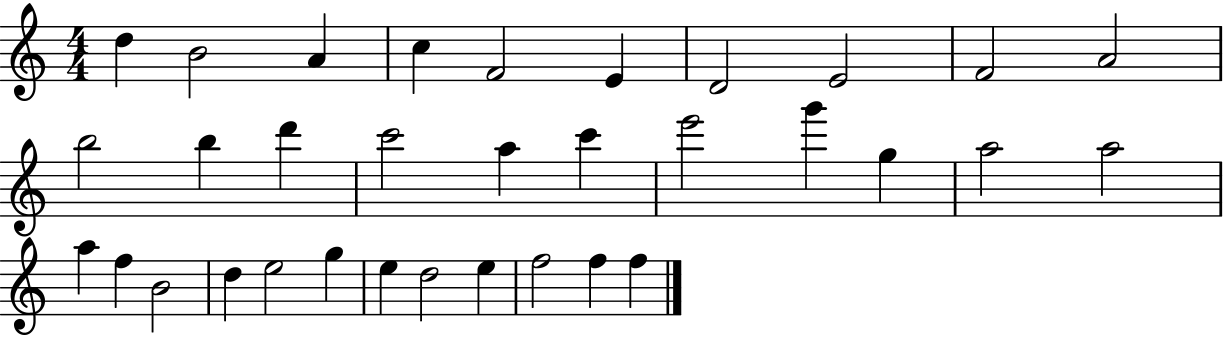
D5/q B4/h A4/q C5/q F4/h E4/q D4/h E4/h F4/h A4/h B5/h B5/q D6/q C6/h A5/q C6/q E6/h G6/q G5/q A5/h A5/h A5/q F5/q B4/h D5/q E5/h G5/q E5/q D5/h E5/q F5/h F5/q F5/q